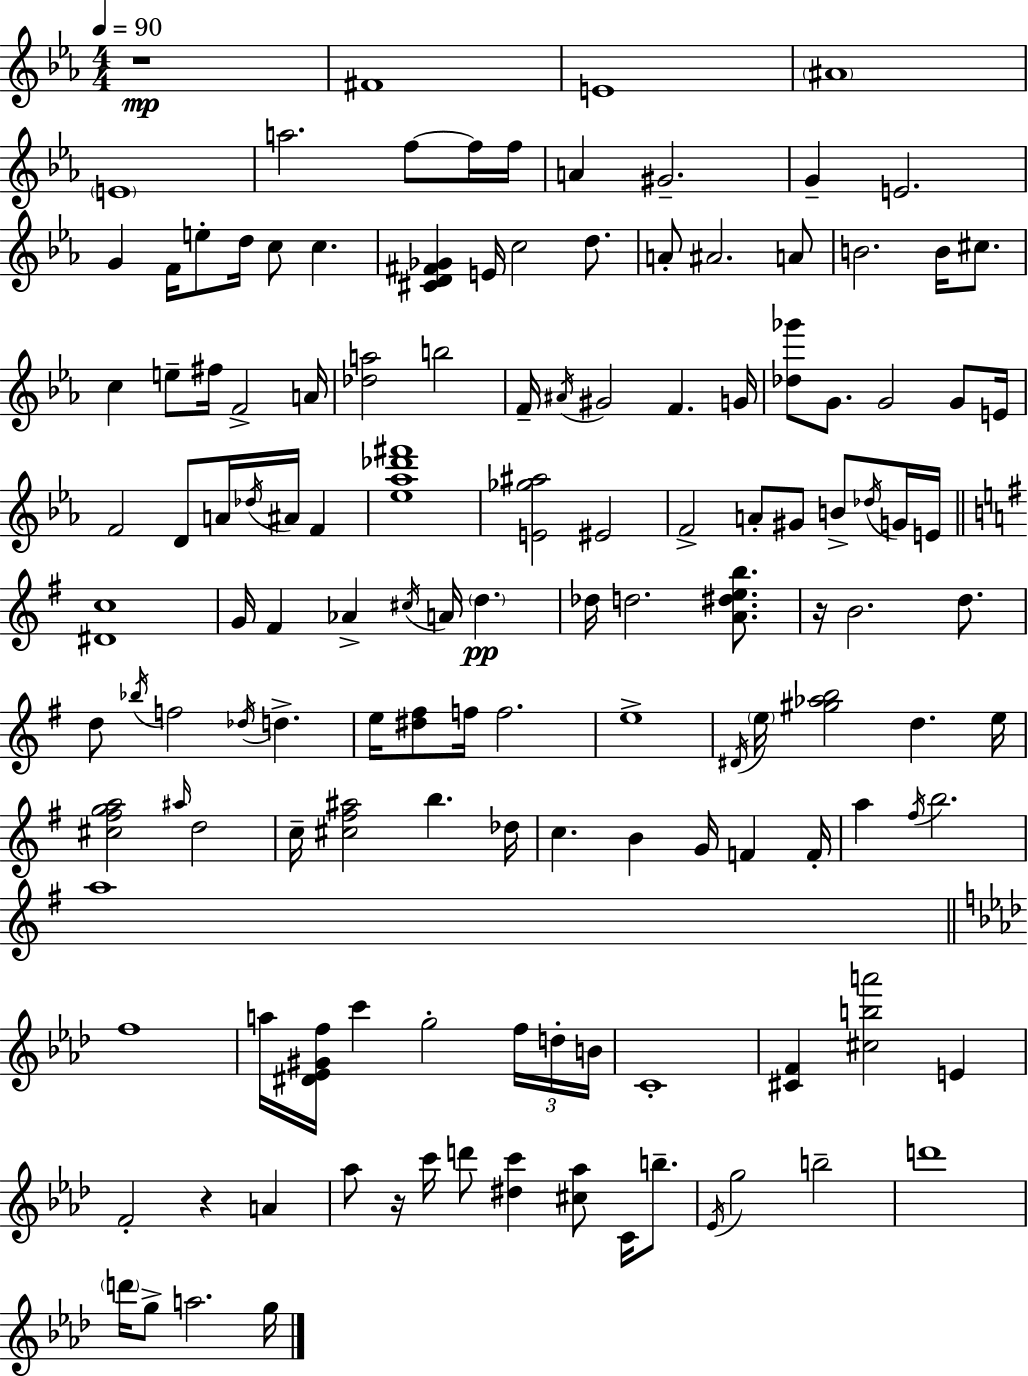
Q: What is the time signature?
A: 4/4